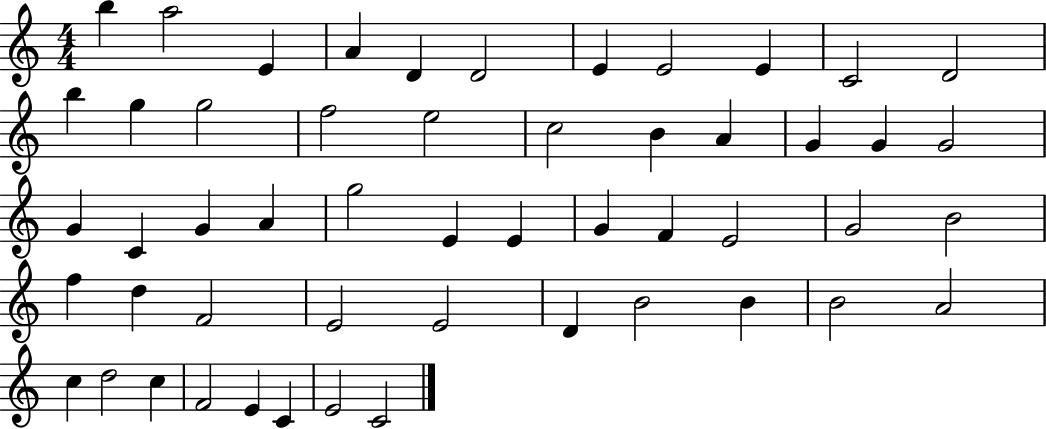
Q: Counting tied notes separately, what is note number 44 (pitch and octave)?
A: A4